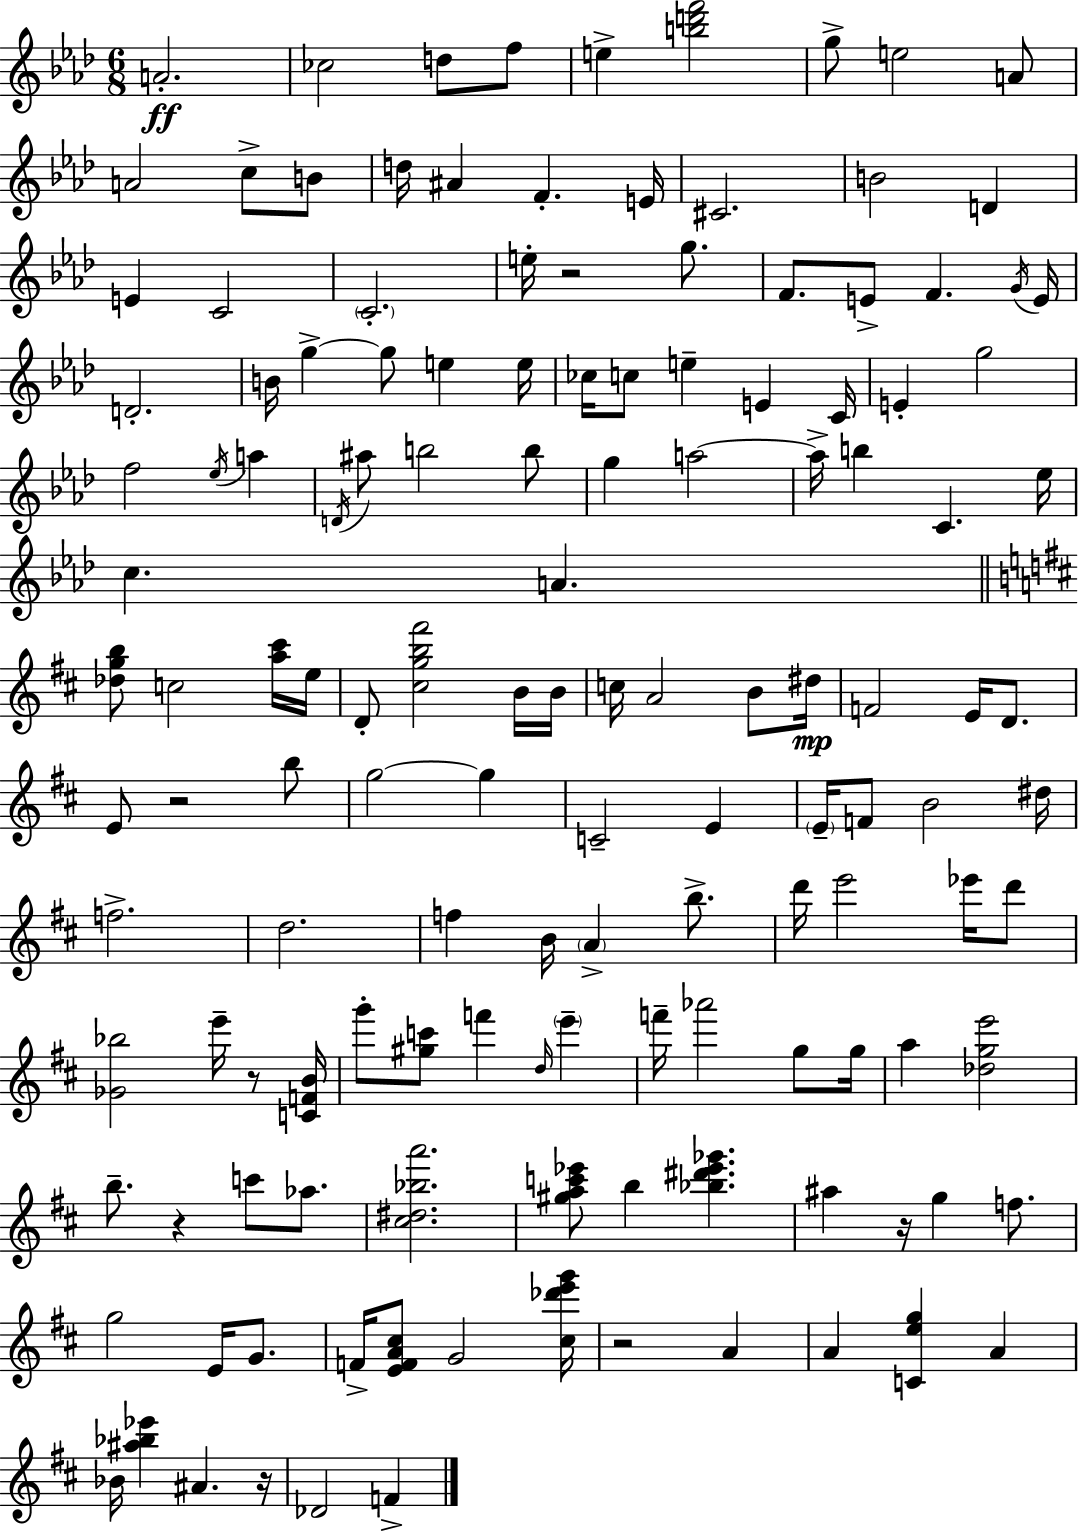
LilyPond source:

{
  \clef treble
  \numericTimeSignature
  \time 6/8
  \key aes \major
  a'2.-.\ff | ces''2 d''8 f''8 | e''4-> <b'' d''' f'''>2 | g''8-> e''2 a'8 | \break a'2 c''8-> b'8 | d''16 ais'4 f'4.-. e'16 | cis'2. | b'2 d'4 | \break e'4 c'2 | \parenthesize c'2.-. | e''16-. r2 g''8. | f'8. e'8-> f'4. \acciaccatura { g'16 } e'16 | \break d'2.-. | b'16 g''4->~ g''8 e''4 e''16 | ces''16 c''8 e''4-- e'4 c'16 | e'4-. g''2 | \break f''2 \acciaccatura { ees''16 } a''4 | \acciaccatura { d'16 } ais''8 b''2 b''8 | g''4 a''2~ | a''16-> b''4 c'4. ees''16 | \break c''4. a'4. | \bar "||" \break \key d \major <des'' g'' b''>8 c''2 <a'' cis'''>16 e''16 | d'8-. <cis'' g'' b'' fis'''>2 b'16 b'16 | c''16 a'2 b'8 dis''16\mp | f'2 e'16 d'8. | \break e'8 r2 b''8 | g''2~ g''4 | c'2-- e'4 | \parenthesize e'16-- f'8 b'2 dis''16 | \break f''2.-> | d''2. | f''4 b'16 \parenthesize a'4-> b''8.-> | d'''16 e'''2 ees'''16 d'''8 | \break <ges' bes''>2 e'''16-- r8 <c' f' b'>16 | g'''8-. <gis'' c'''>8 f'''4 \grace { d''16 } \parenthesize e'''4-- | f'''16-- aes'''2 g''8 g''16 | a''4 <des'' g'' e'''>2 | \break b''8.-- r4 c'''8 aes''8. | <cis'' dis'' bes'' a'''>2. | <gis'' a'' c''' ees'''>8 b''4 <bes'' dis''' ees''' ges'''>4. | ais''4 r16 g''4 f''8. | \break g''2 e'16 g'8. | f'16-> <e' f' a' cis''>8 g'2 <cis'' des''' e''' g'''>16 | r2 a'4 | a'4 <c' e'' g''>4 a'4 | \break bes'16 <ais'' bes'' ees'''>4 ais'4. r16 | des'2 f'4-> | \bar "|."
}